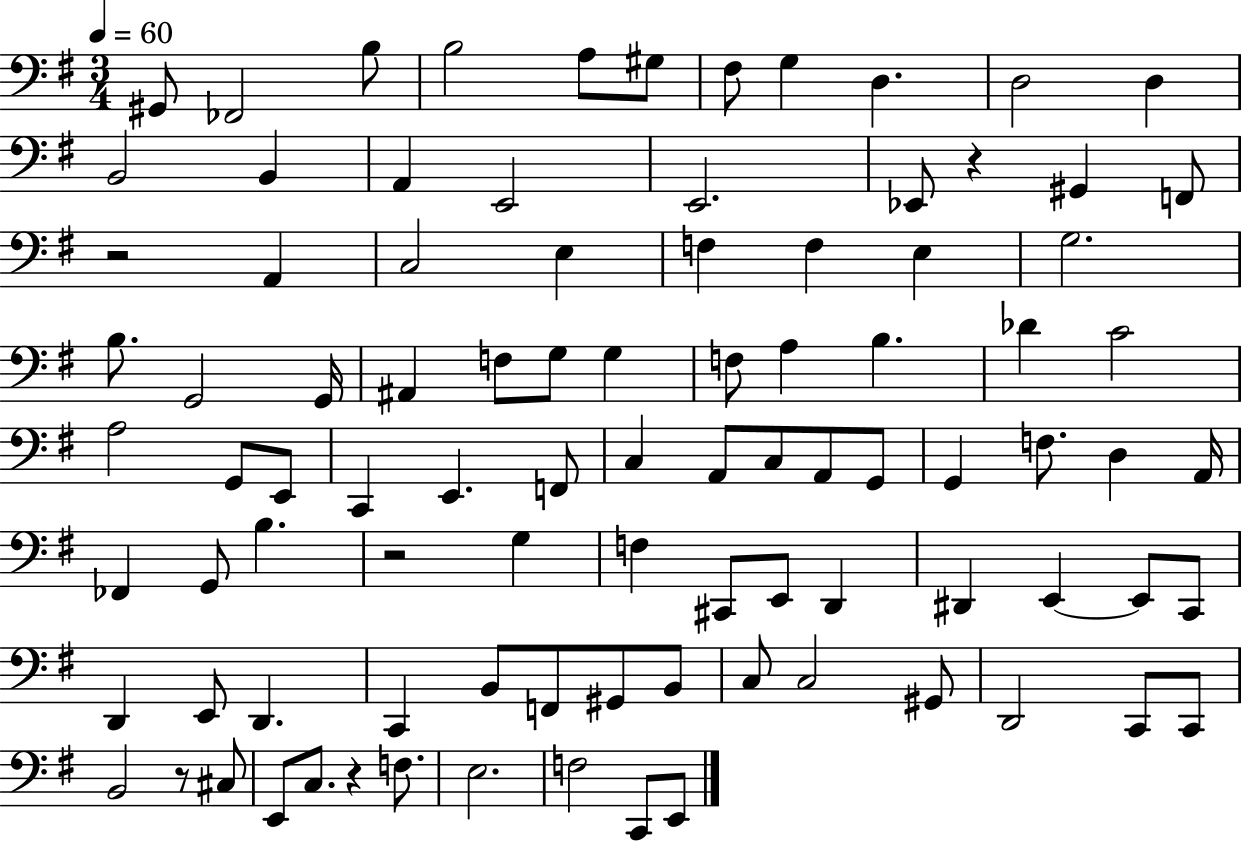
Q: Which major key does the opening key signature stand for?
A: G major